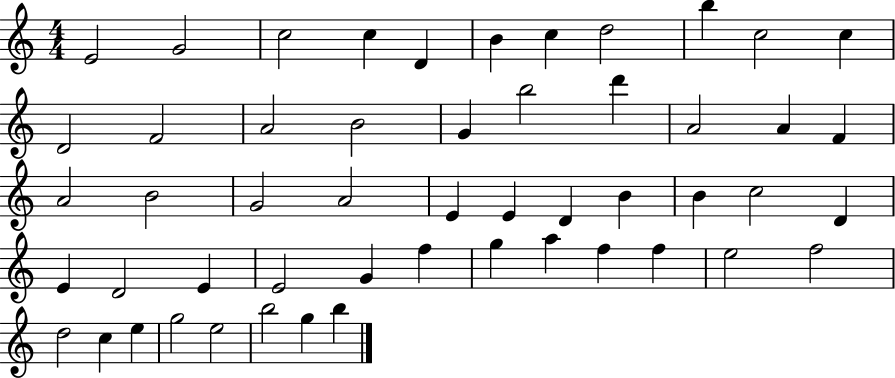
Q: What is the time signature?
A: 4/4